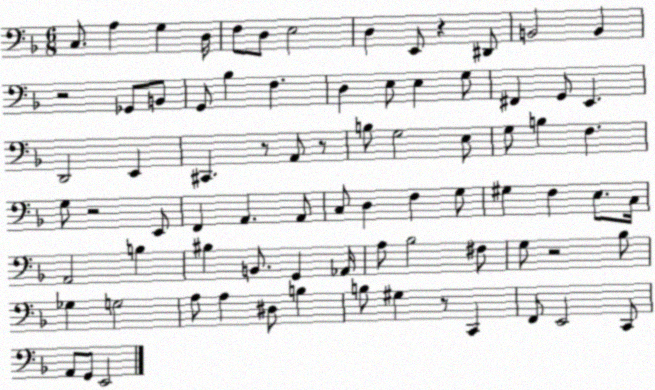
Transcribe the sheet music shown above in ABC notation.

X:1
T:
M:6/8
L:1/8
K:F clef=bass
C,3/2 A,2 G,2 D,/2 | F, D, E,4 | D,2 E,, z2 ^D,, | =B,,4 =B,,2 |
z4 _G,, =B,, | G,, B,2 F,3 | D,2 E, E,2 G, | ^F,,2 G,, E,,3 |
D,,4 E,,2 | ^C,,3 z A,, z | =B, G,4 E, | G, =B,2 F,3 |
G, z4 E,, | F,,2 A,,3 A,, | C, D,2 F,2 G, | ^G,2 F,2 E,3/2 C,/2 |
A,,4 =B,2 | ^B,2 =B,,3/2 G,,2 _A,,/2 | A, B,4 ^F, | G, z4 B, |
_G,2 =G,4 | A, A,2 ^D, =B,2 | =B, ^G,2 z C,,2 | F,, E,,4 C,, |
A,, G,, E,,4 |]